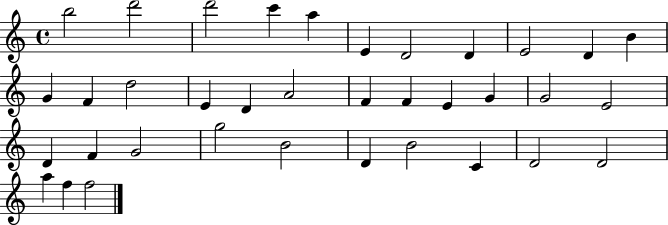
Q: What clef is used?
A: treble